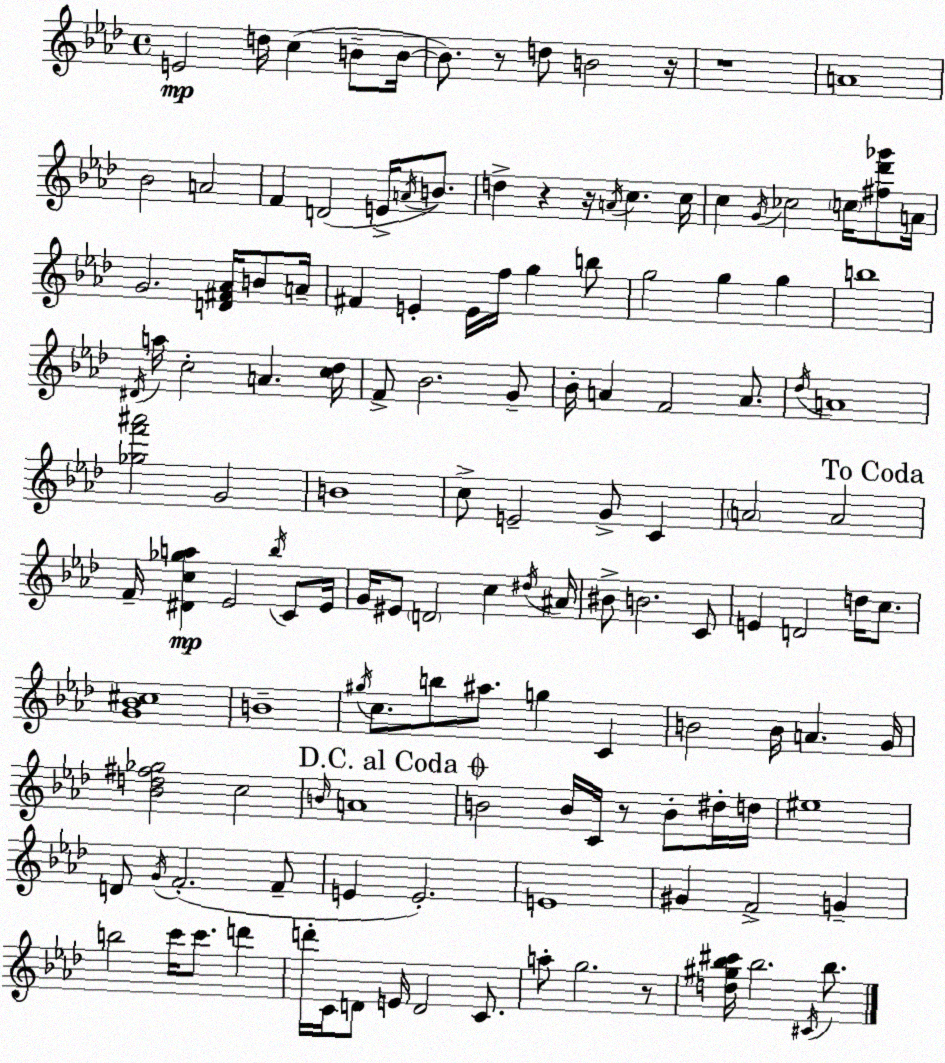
X:1
T:
M:C
L:1/8
K:Fm
!mp!=E4 =d/2 (c2 !tenuto!=B =B/2- | =B3/2) z =d =B4 z/2 | z8 | =A8 |
B4 =A4 | F2 (=D4 !accent!=E/2 {/=A/2} =B3/2) | !accent!=d2 z2 z/2 {/=A/2} c3 c/2 | c2 {/G/2} _c4 =c/2 [^fd'_g'] =A/2 |
G6 [=D^FA]/2 =B !tenuto!=A/2 | ^F2 .=E2 =E/2 =f/2 g2 =b | g4 g2 g2 | =b8 |
{/^D/2} =a/2 .c4 =A3 [c_d]/2 | !accent!F B6 !tenuto!G | .B/2 =A2 F4 =A3/2 | {/d/2} =A8 |
[_gf'^a']4 =G4 | =B8 | !accent!c !tenuto!=E4 !accent!G C2 | =A4 =A4 "^To Coda"|
!tenuto!F/2 !mp![^Dc_g=a]2 E4 {/b/2} C E/2 | G/2 ^E =D4 c2 {/^d/2} ^A/2 | !accent!^B =B6 C | =E2 =D4 =d/2 c3/2 |
[GB^c]8 | !tenuto!=B8 | {/^g/2} c3/2 =b ^a3/2 =g2 C2 | =B4 =B/2 =A3 G/2 |
[B=d^f_g]4 c4 | {=B/2} =A8 "^D.C. al Coda"| !coda!=B4 =B/2 C/2 z .=B .^d/2 =d/2 | ^e8 |
=D {/G/2} (.F6 !tenuto!F | =E2 .=E6) | =E8 | ^G2 !accent!F4 !tenuto!=G2 |
=b4 c'/2 c'3/2 =d'2 | .=d'/2 C/2 =D =E/2 =D4 C3/2 | .=a g6 z | [=d^gb^c']/2 b6 {/^C/2} b3/2 |]